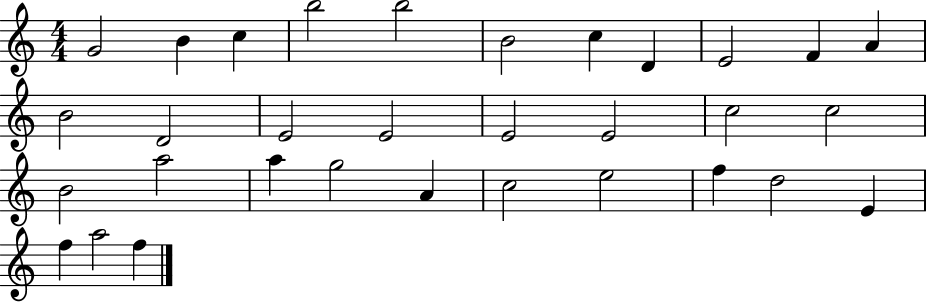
G4/h B4/q C5/q B5/h B5/h B4/h C5/q D4/q E4/h F4/q A4/q B4/h D4/h E4/h E4/h E4/h E4/h C5/h C5/h B4/h A5/h A5/q G5/h A4/q C5/h E5/h F5/q D5/h E4/q F5/q A5/h F5/q